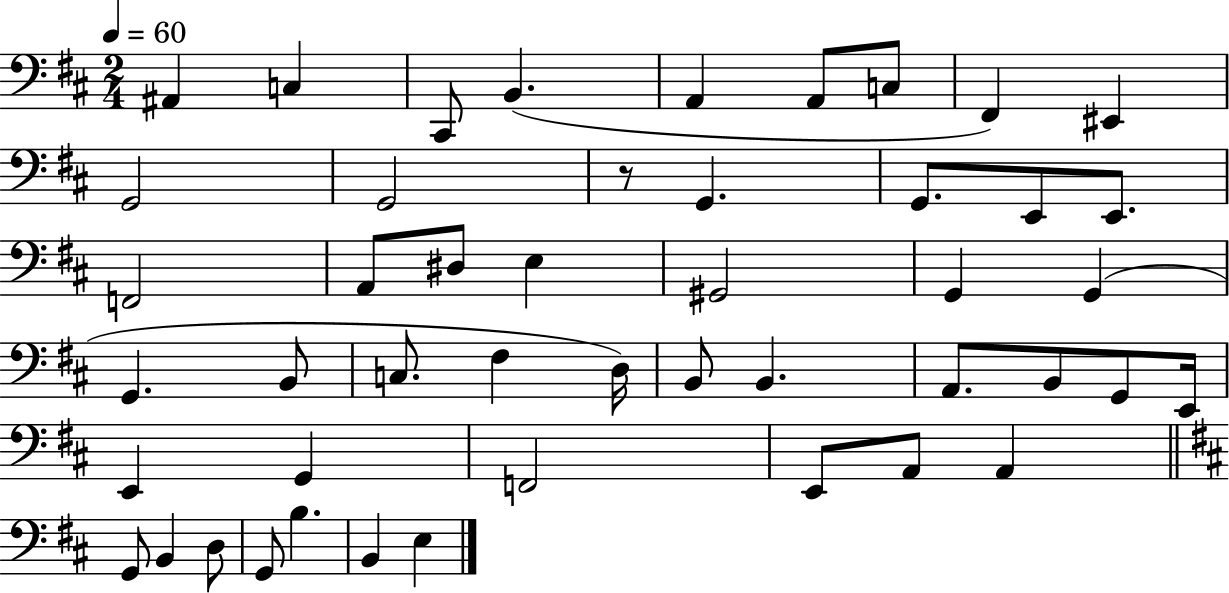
A#2/q C3/q C#2/e B2/q. A2/q A2/e C3/e F#2/q E#2/q G2/h G2/h R/e G2/q. G2/e. E2/e E2/e. F2/h A2/e D#3/e E3/q G#2/h G2/q G2/q G2/q. B2/e C3/e. F#3/q D3/s B2/e B2/q. A2/e. B2/e G2/e E2/s E2/q G2/q F2/h E2/e A2/e A2/q G2/e B2/q D3/e G2/e B3/q. B2/q E3/q